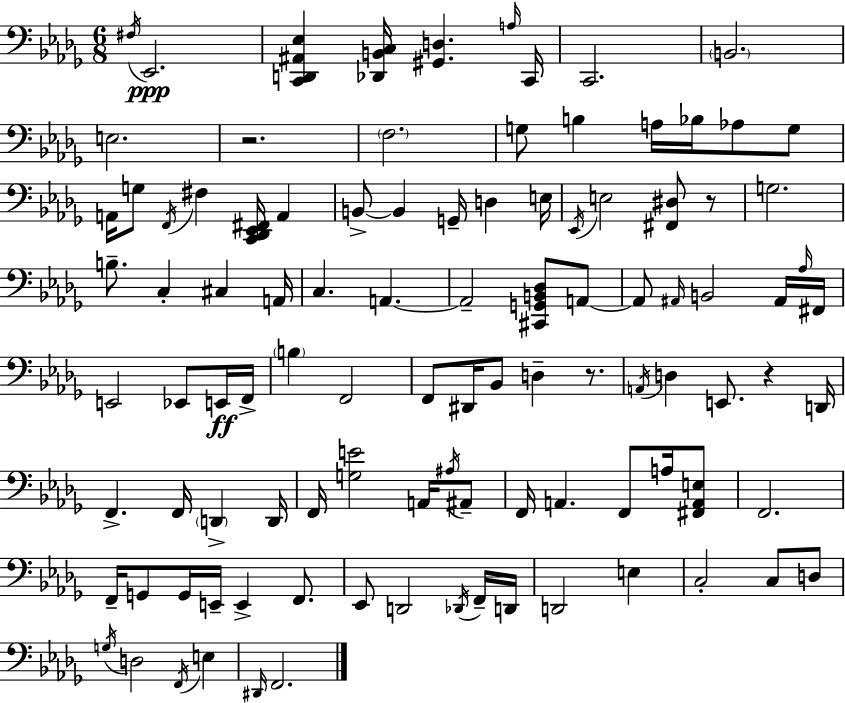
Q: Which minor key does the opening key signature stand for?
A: Bb minor